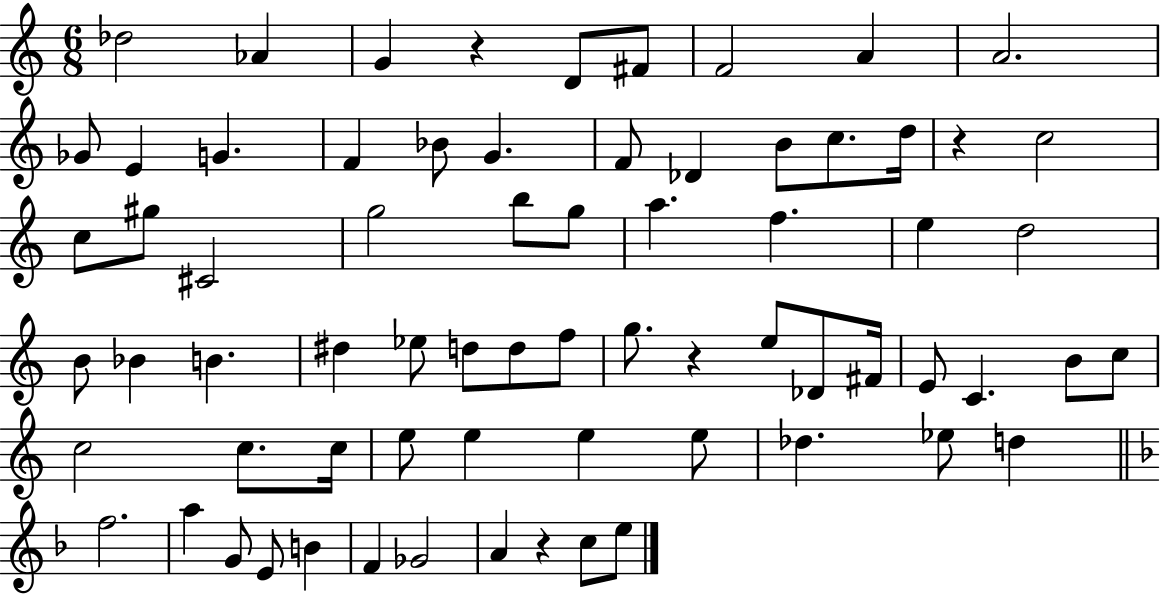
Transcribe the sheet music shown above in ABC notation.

X:1
T:
M:6/8
L:1/8
K:C
_d4 _A2 | G2 z2 D ^F | F4 A2 | A6 |
_G E2 =G3 | F2 _B G3 | F _D2 B c3/2 =d/2 | z2 c4 |
c ^g ^C4 | g4 b g | a3 f3 | e2 d4 |
B _B2 =B3 | ^d2 _e =d =d f | g3/2 z2 e _D ^F/2 | E C3 B c |
c4 c3/2 c/2 | e e2 e2 e | _d3 _e =d2 ||
K:F
f6 | a2 G E =B2 | F2 _G4 | A2 z2 c e |]